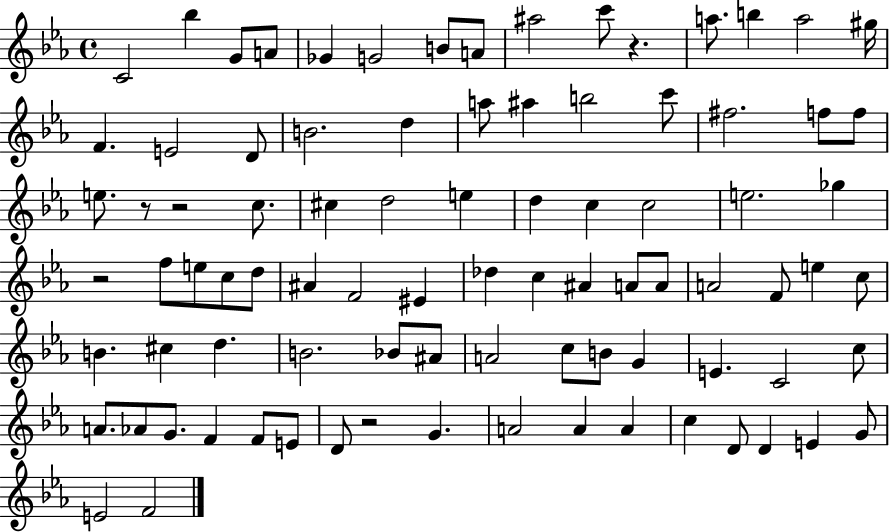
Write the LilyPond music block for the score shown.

{
  \clef treble
  \time 4/4
  \defaultTimeSignature
  \key ees \major
  c'2 bes''4 g'8 a'8 | ges'4 g'2 b'8 a'8 | ais''2 c'''8 r4. | a''8. b''4 a''2 gis''16 | \break f'4. e'2 d'8 | b'2. d''4 | a''8 ais''4 b''2 c'''8 | fis''2. f''8 f''8 | \break e''8. r8 r2 c''8. | cis''4 d''2 e''4 | d''4 c''4 c''2 | e''2. ges''4 | \break r2 f''8 e''8 c''8 d''8 | ais'4 f'2 eis'4 | des''4 c''4 ais'4 a'8 a'8 | a'2 f'8 e''4 c''8 | \break b'4. cis''4 d''4. | b'2. bes'8 ais'8 | a'2 c''8 b'8 g'4 | e'4. c'2 c''8 | \break a'8. aes'8 g'8. f'4 f'8 e'8 | d'8 r2 g'4. | a'2 a'4 a'4 | c''4 d'8 d'4 e'4 g'8 | \break e'2 f'2 | \bar "|."
}